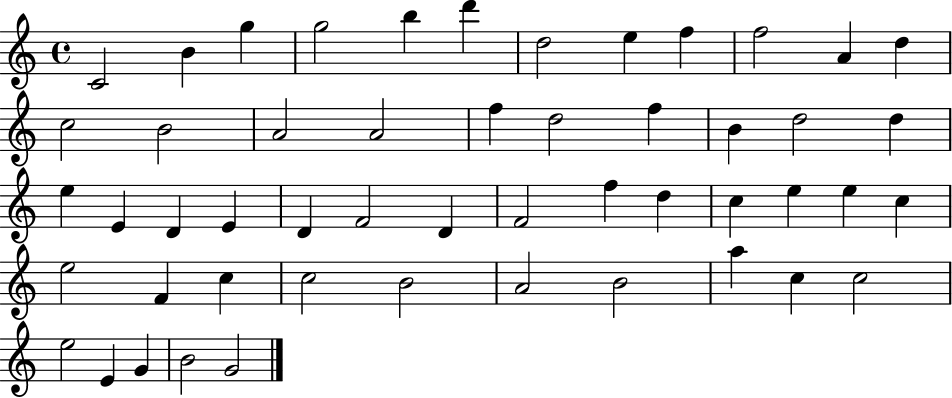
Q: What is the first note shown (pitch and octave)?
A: C4